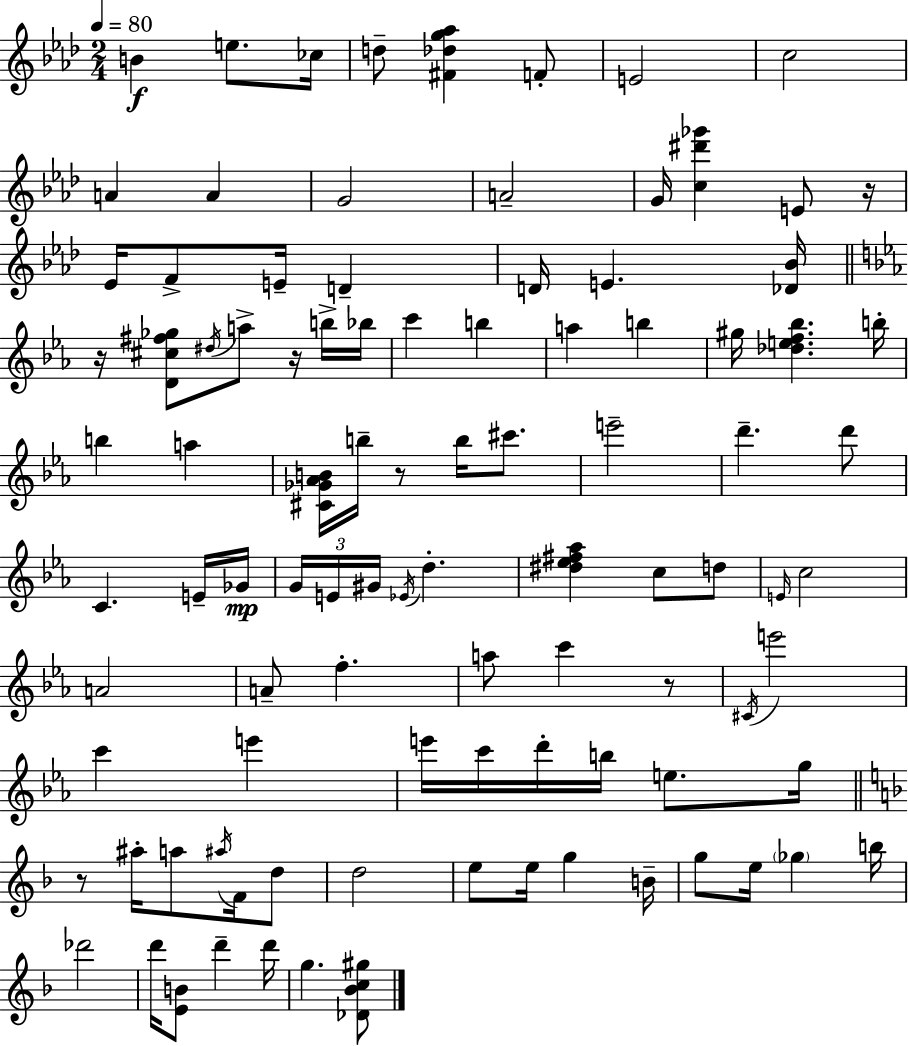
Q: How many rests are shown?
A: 6